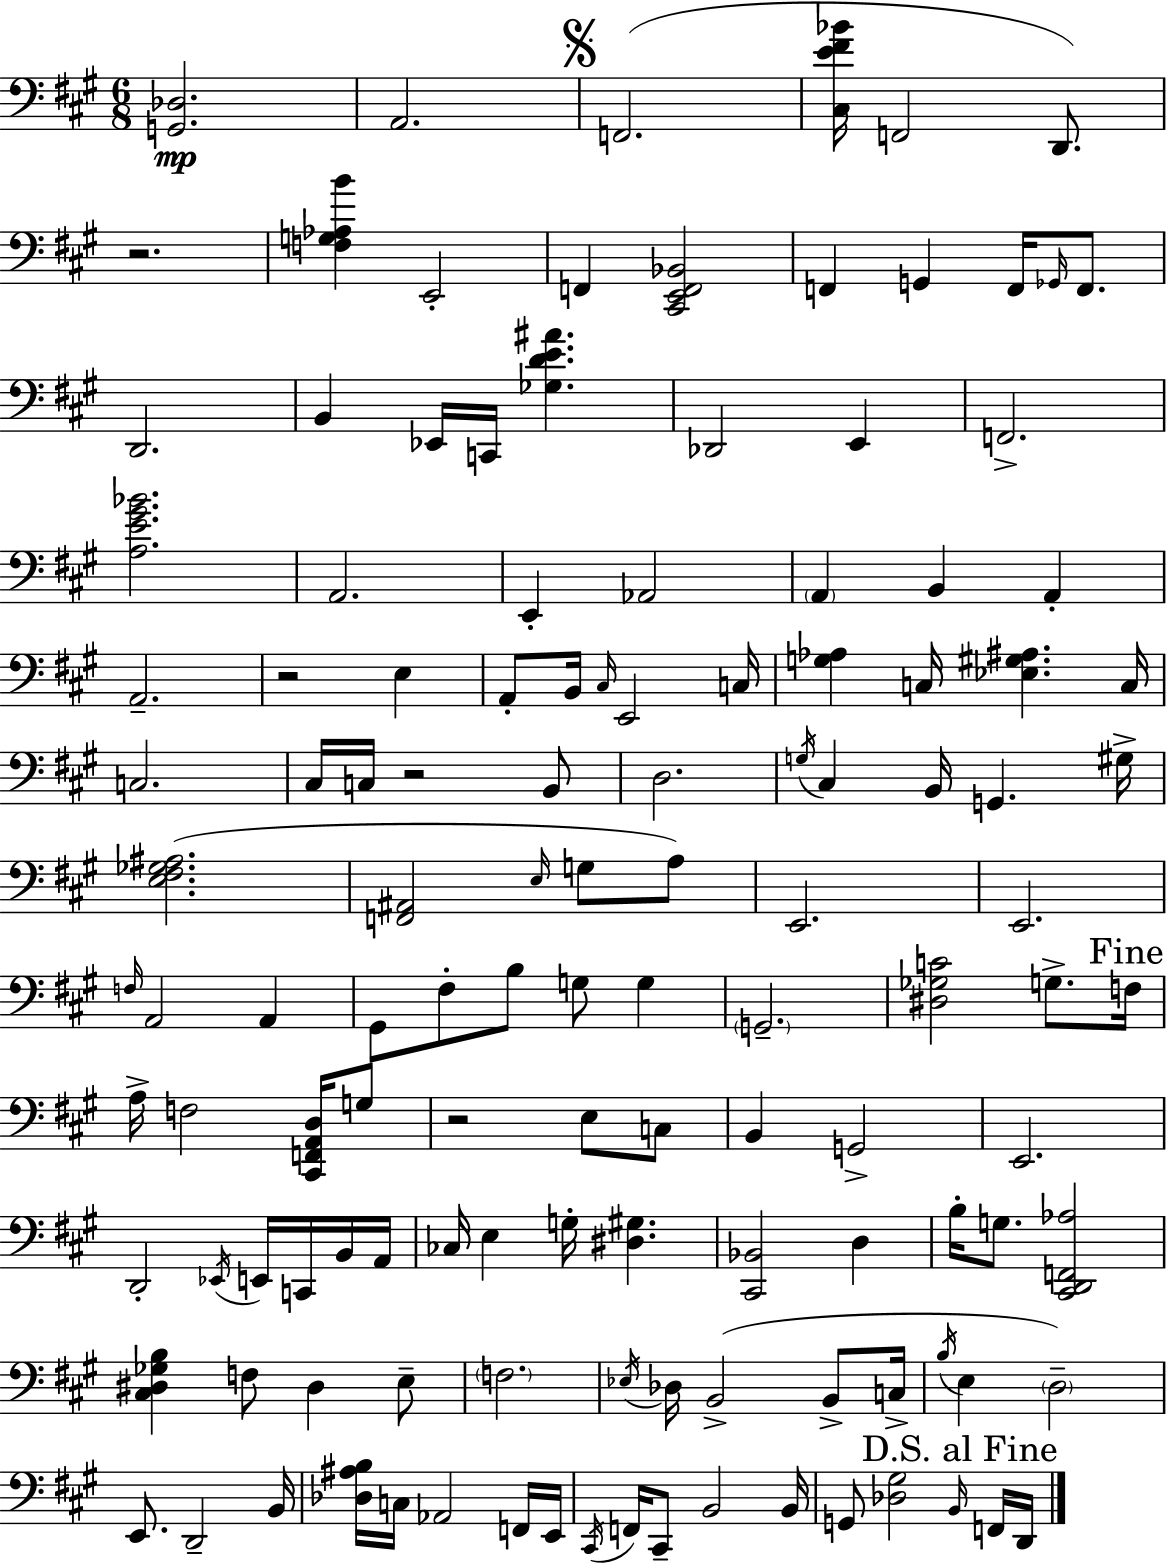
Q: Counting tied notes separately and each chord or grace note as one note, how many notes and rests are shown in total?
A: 129